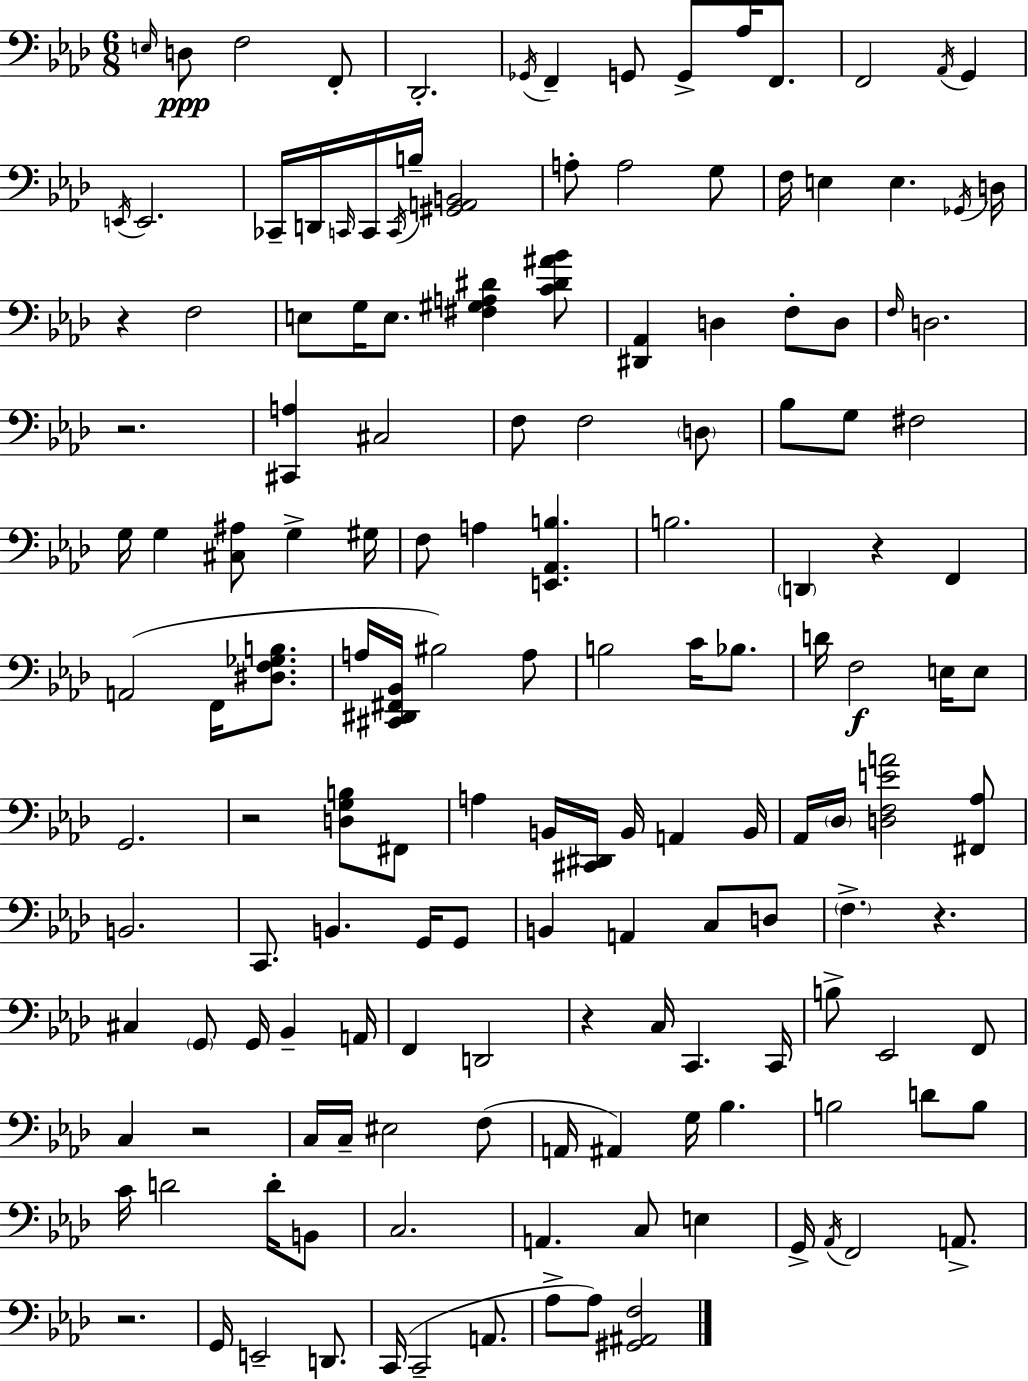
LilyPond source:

{
  \clef bass
  \numericTimeSignature
  \time 6/8
  \key aes \major
  \grace { e16 }\ppp d8 f2 f,8-. | des,2.-. | \acciaccatura { ges,16 } f,4-- g,8 g,8-> aes16 f,8. | f,2 \acciaccatura { aes,16 } g,4 | \break \acciaccatura { e,16 } e,2. | ces,16-- d,16 \grace { c,16 } c,16 \acciaccatura { c,16 } b16-- <gis, a, b,>2 | a8-. a2 g8 | f16 e4 e4. \acciaccatura { ges,16 } d16 | \break r4 f2 | e8 g16 e8. <fis gis a dis'>4 <c' dis' ais' bes'>8 | <dis, aes,>4 d4 f8-. d8 | \grace { f16 } d2. | \break r2. | <cis, a>4 cis2 | f8 f2 \parenthesize d8 | bes8 g8 fis2 | \break g16 g4 <cis ais>8 g4-> gis16 | f8 a4 <e, aes, b>4. | b2. | \parenthesize d,4 r4 f,4 | \break a,2( f,16 <dis f ges b>8. | a16 <cis, dis, fis, bes,>16 bis2) a8 | b2 c'16 bes8. | d'16 f2\f e16 e8 | \break g,2. | r2 <d g b>8 fis,8 | a4 b,16 <cis, dis,>16 b,16 a,4 b,16 | aes,16 \parenthesize des16 <d f e' a'>2 <fis, aes>8 | \break b,2. | c,8. b,4. g,16 g,8 | b,4 a,4 c8 d8 | \parenthesize f4.-> r4. | \break cis4 \parenthesize g,8 g,16 bes,4-- a,16 | f,4 d,2 | r4 c16 c,4. c,16 | b8-> ees,2 f,8 | \break c4 r2 | c16 c16-- eis2 f8( | a,16 ais,4) g16 bes4. | b2 d'8 b8 | \break c'16 d'2 d'16-. b,8 | c2. | a,4. c8 e4 | g,16-> \acciaccatura { aes,16 } f,2 a,8.-> | \break r2. | g,16 e,2-- d,8. | c,16( c,2-- a,8. | aes8-> aes8) <gis, ais, f>2 | \break \bar "|."
}